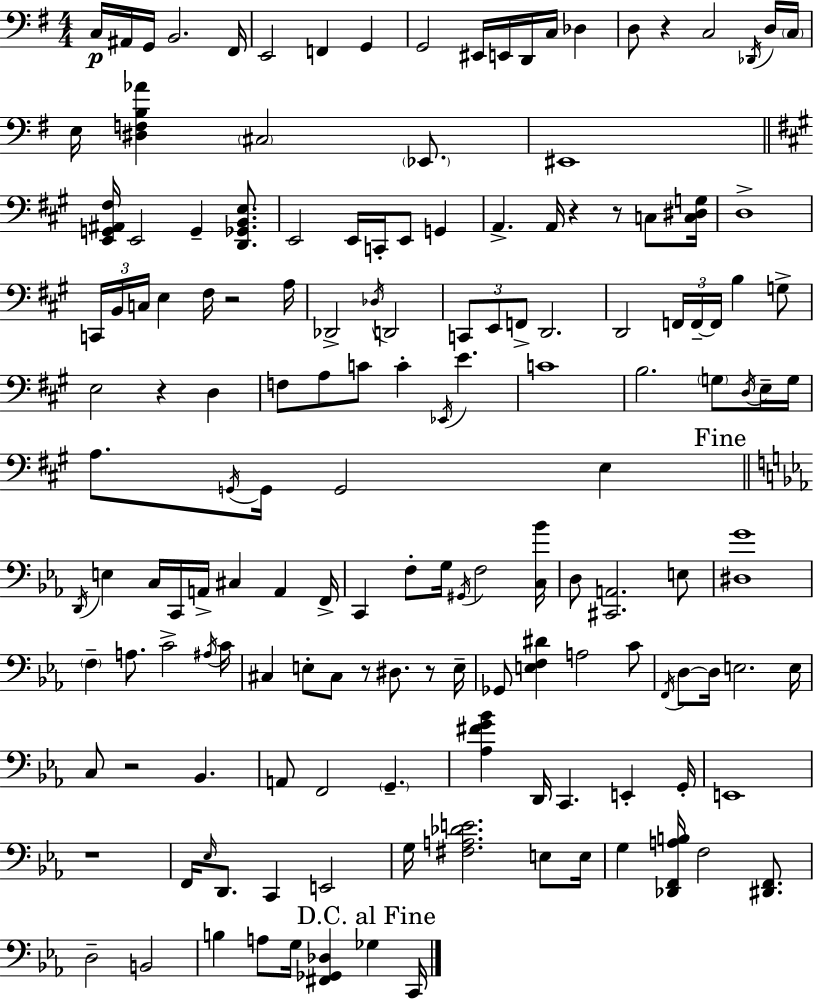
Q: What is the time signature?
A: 4/4